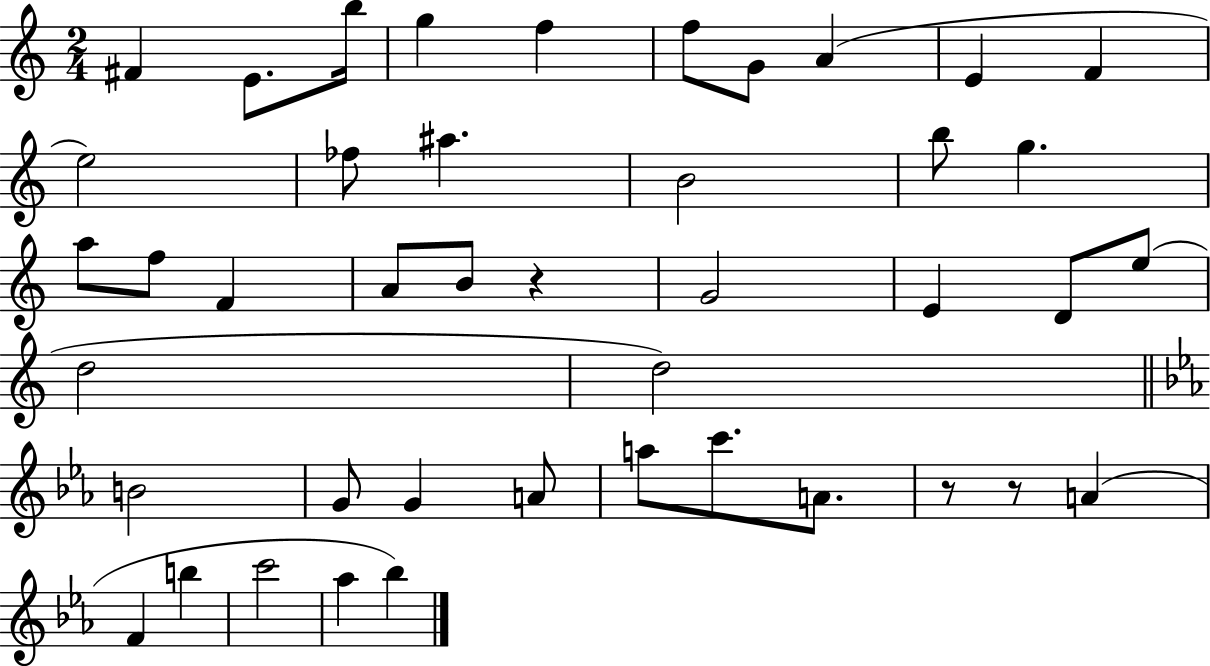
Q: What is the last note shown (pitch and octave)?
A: Bb5